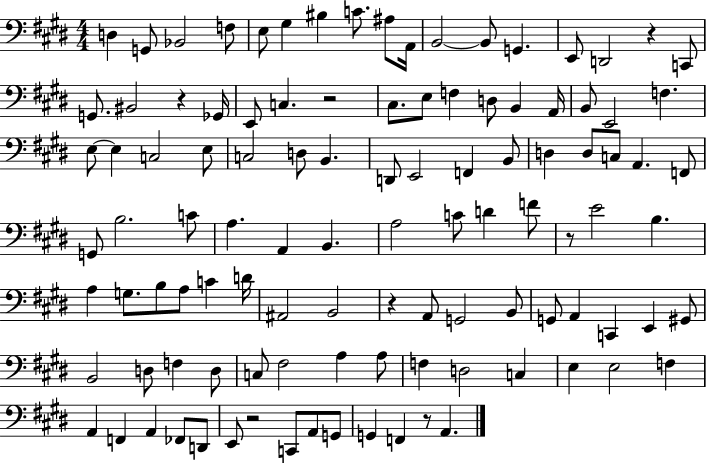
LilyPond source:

{
  \clef bass
  \numericTimeSignature
  \time 4/4
  \key e \major
  d4 g,8 bes,2 f8 | e8 gis4 bis4 c'8. ais8 a,16 | b,2~ b,8 g,4. | e,8 d,2 r4 c,8 | \break g,8. bis,2 r4 ges,16 | e,8 c4. r2 | cis8. e8 f4 d8 b,4 a,16 | b,8 e,2 f4. | \break e8~ e4 c2 e8 | c2 d8 b,4. | d,8 e,2 f,4 b,8 | d4 d8 c8 a,4. f,8 | \break g,8 b2. c'8 | a4. a,4 b,4. | a2 c'8 d'4 f'8 | r8 e'2 b4. | \break a4 g8. b8 a8 c'4 d'16 | ais,2 b,2 | r4 a,8 g,2 b,8 | g,8 a,4 c,4 e,4 gis,8 | \break b,2 d8 f4 d8 | c8 fis2 a4 a8 | f4 d2 c4 | e4 e2 f4 | \break a,4 f,4 a,4 fes,8 d,8 | e,8 r2 c,8 a,8 g,8 | g,4 f,4 r8 a,4. | \bar "|."
}